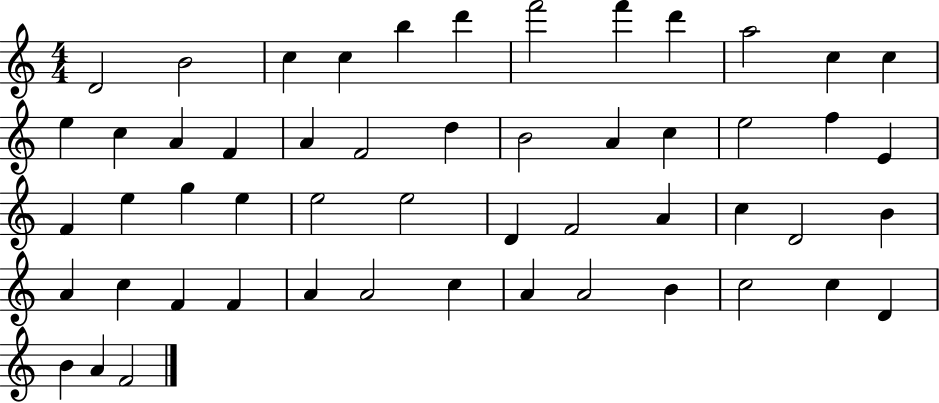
D4/h B4/h C5/q C5/q B5/q D6/q F6/h F6/q D6/q A5/h C5/q C5/q E5/q C5/q A4/q F4/q A4/q F4/h D5/q B4/h A4/q C5/q E5/h F5/q E4/q F4/q E5/q G5/q E5/q E5/h E5/h D4/q F4/h A4/q C5/q D4/h B4/q A4/q C5/q F4/q F4/q A4/q A4/h C5/q A4/q A4/h B4/q C5/h C5/q D4/q B4/q A4/q F4/h